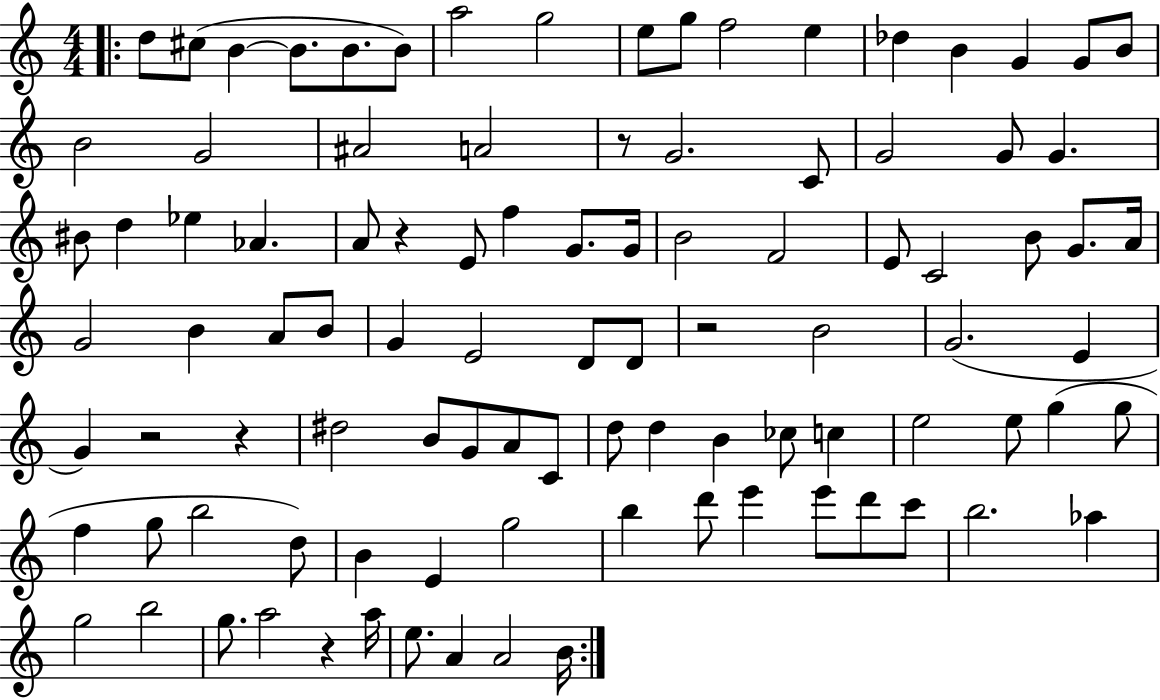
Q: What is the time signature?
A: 4/4